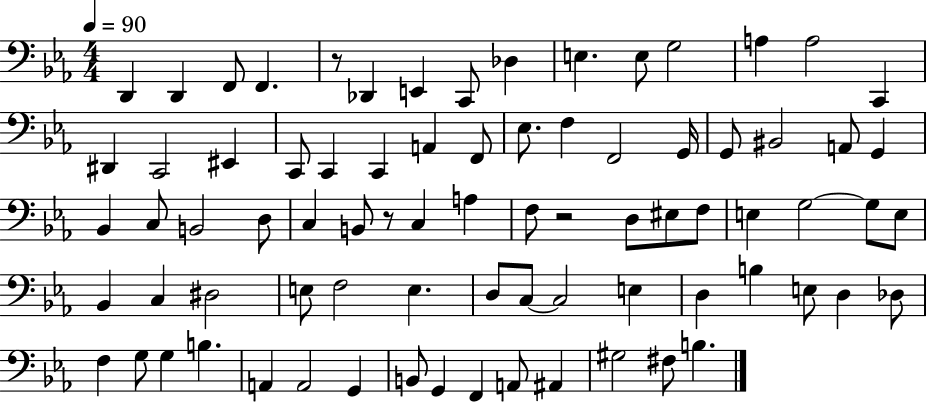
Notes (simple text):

D2/q D2/q F2/e F2/q. R/e Db2/q E2/q C2/e Db3/q E3/q. E3/e G3/h A3/q A3/h C2/q D#2/q C2/h E#2/q C2/e C2/q C2/q A2/q F2/e Eb3/e. F3/q F2/h G2/s G2/e B#2/h A2/e G2/q Bb2/q C3/e B2/h D3/e C3/q B2/e R/e C3/q A3/q F3/e R/h D3/e E#3/e F3/e E3/q G3/h G3/e E3/e Bb2/q C3/q D#3/h E3/e F3/h E3/q. D3/e C3/e C3/h E3/q D3/q B3/q E3/e D3/q Db3/e F3/q G3/e G3/q B3/q. A2/q A2/h G2/q B2/e G2/q F2/q A2/e A#2/q G#3/h F#3/e B3/q.